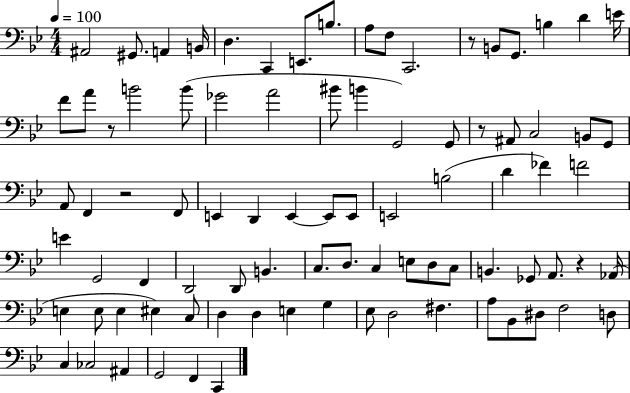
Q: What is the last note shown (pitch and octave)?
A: C2